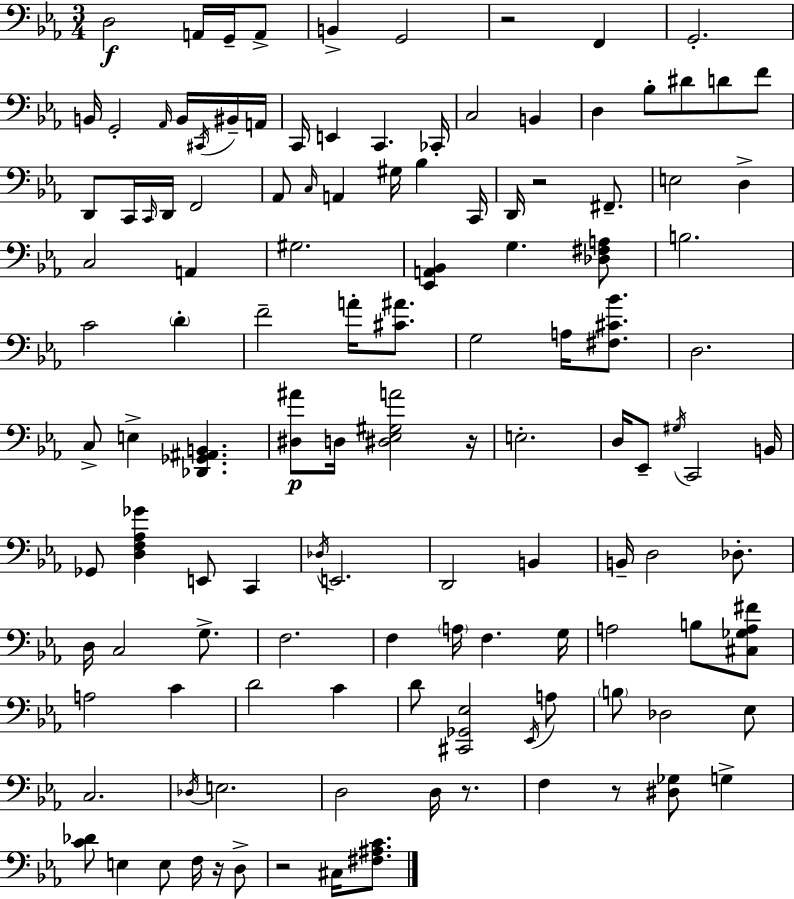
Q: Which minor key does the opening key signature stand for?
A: C minor